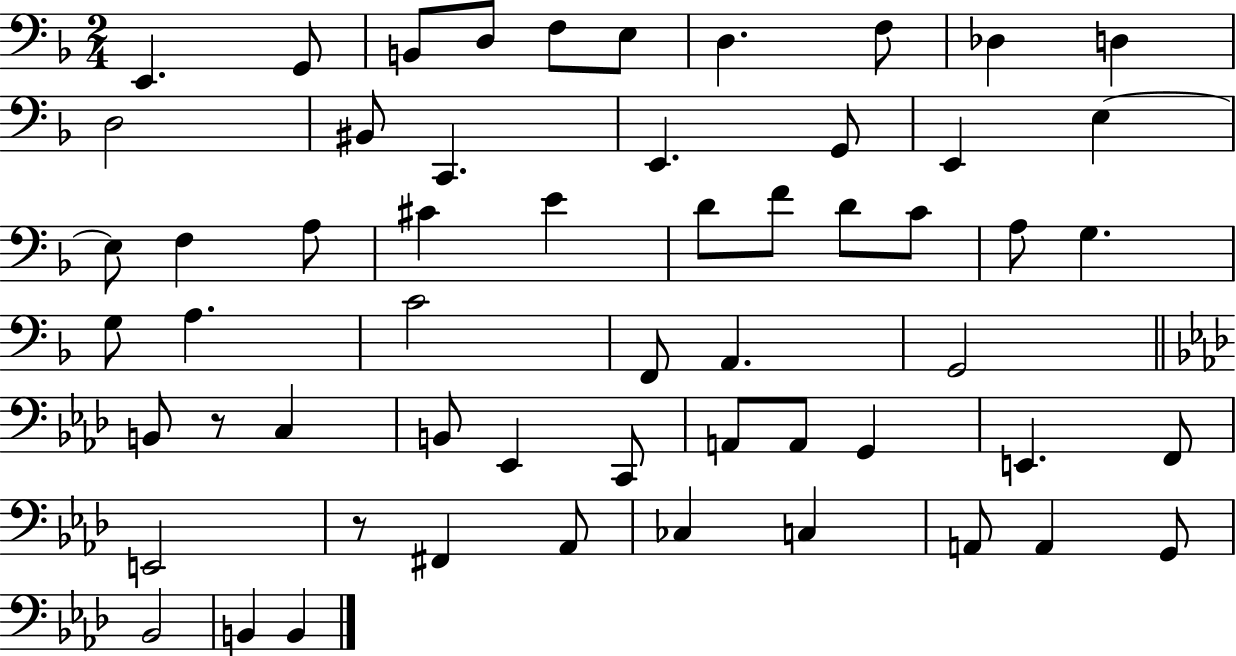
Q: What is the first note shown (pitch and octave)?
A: E2